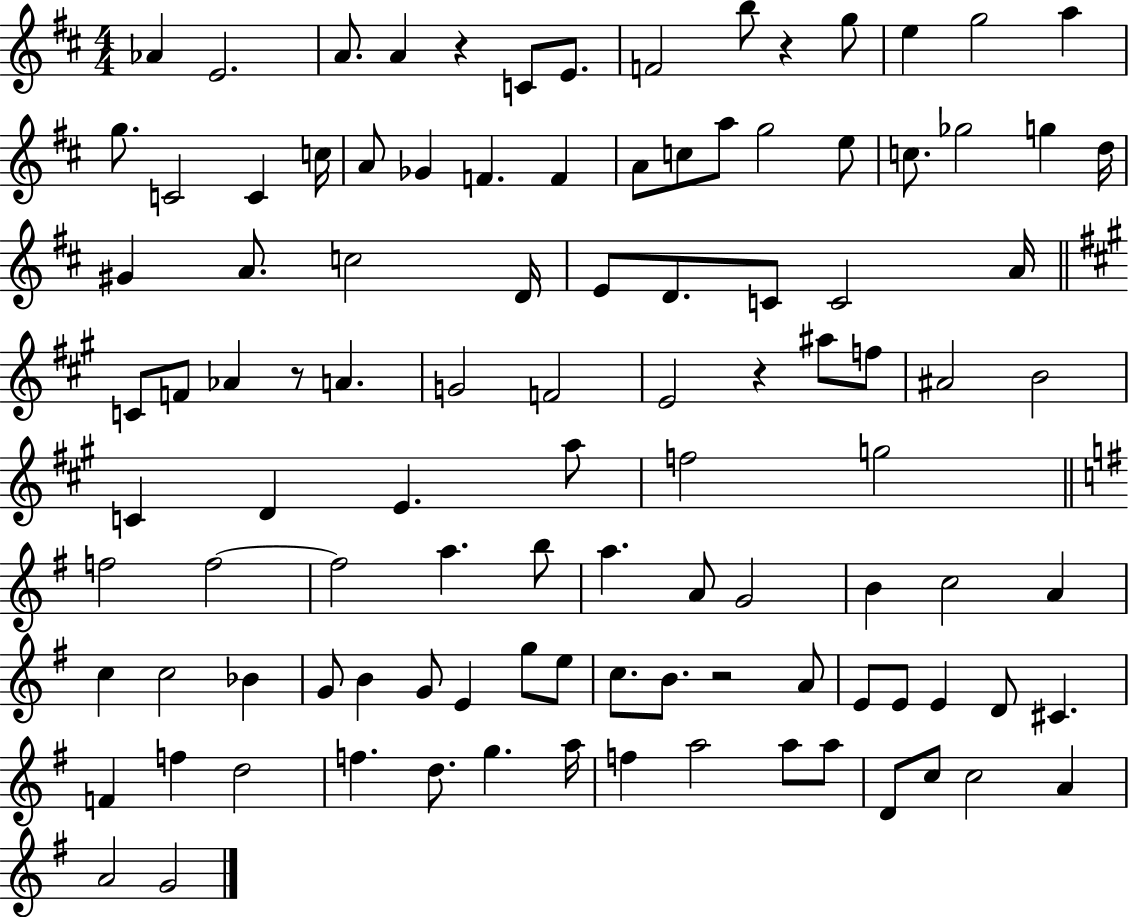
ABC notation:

X:1
T:
M:4/4
L:1/8
K:D
_A2 E6 | A3/2 A2 z2 =C E3/2 | =F4 b z2 g | e2 g4 a2 |
g3/2 =C4 =C2 =c/2 | A _G2 =F3 =F2 | A =c a g4 e | =c3/2 _g4 =g2 d/2 |
^G2 A3/2 =c4 D/2 | E D3/2 =C =C4 A/2 ||
K:A
=C =F _A2 z =A3 | =G4 =F4 | E4 z2 ^a =f | ^A4 B4 |
=C2 D2 E3 a | =f4 =g4 ||
K:G
=f4 =f4- | =f4 a3 b | a3 A G4 | B2 c4 A2 |
c2 c4 _B2 | G B2 G E2 g e | c3/2 B3/2 z4 A | E E E2 D ^C3 |
=F2 =f2 d4 | =f3 d3/2 g3 a/2 | =f2 a4 a a | D c c4 A2 |
A4 G4 |]